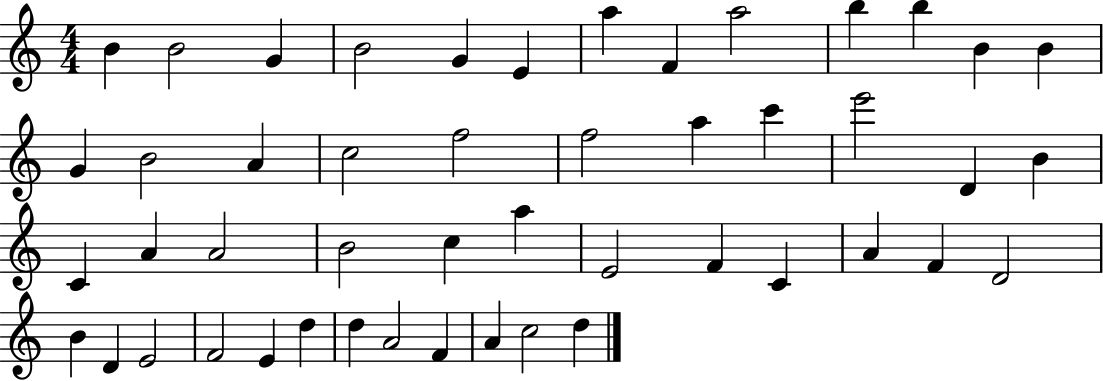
{
  \clef treble
  \numericTimeSignature
  \time 4/4
  \key c \major
  b'4 b'2 g'4 | b'2 g'4 e'4 | a''4 f'4 a''2 | b''4 b''4 b'4 b'4 | \break g'4 b'2 a'4 | c''2 f''2 | f''2 a''4 c'''4 | e'''2 d'4 b'4 | \break c'4 a'4 a'2 | b'2 c''4 a''4 | e'2 f'4 c'4 | a'4 f'4 d'2 | \break b'4 d'4 e'2 | f'2 e'4 d''4 | d''4 a'2 f'4 | a'4 c''2 d''4 | \break \bar "|."
}